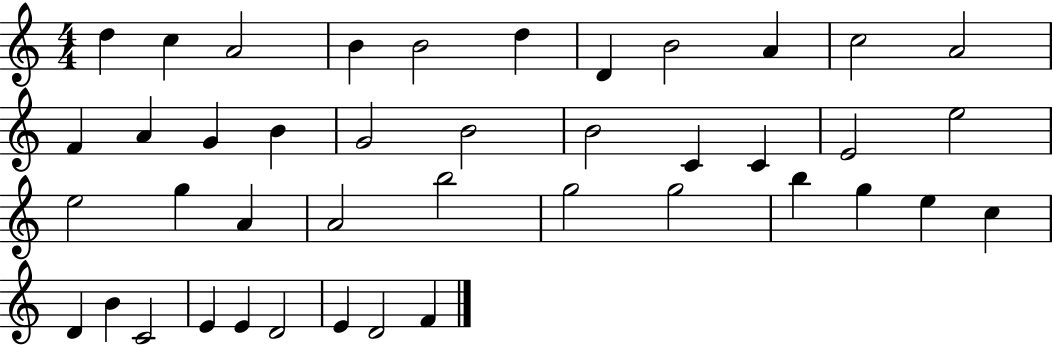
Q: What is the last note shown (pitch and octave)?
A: F4